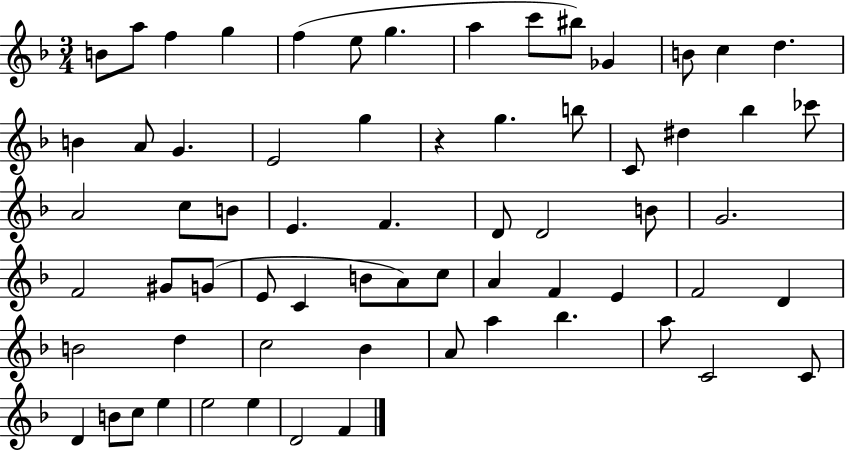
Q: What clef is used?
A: treble